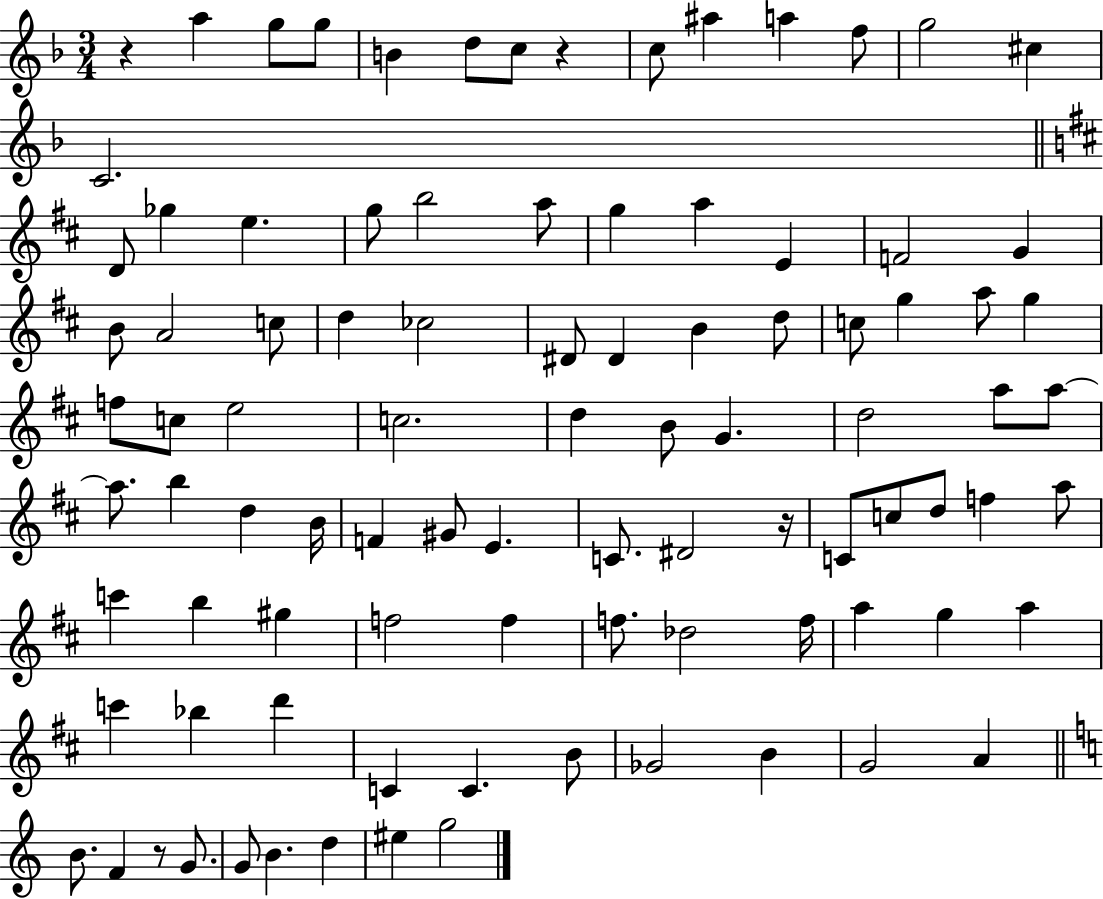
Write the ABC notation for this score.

X:1
T:
M:3/4
L:1/8
K:F
z2 a2 g g | =B2 d c z2 | c ^a2 =a2 f | g4 ^c2 |
C6 ||
K:D
D _g2 e3 | g b4 a | g2 a2 E2 | =F4 G2 |
B A4 =c | d2 _c4 | ^D ^D2 B2 =d | =c g2 a g2 |
=f =c e4 | =c6 | d2 B G3 | d4 a a- |
a3/2 b2 d2 B/2 | =F2 ^G E3 | =C3/2 ^D4 z/2 | =C =c d =f2 a |
=c'2 b2 ^g2 | =f4 =f2 | =f3/2 _d4 =f/2 | a2 g2 a2 |
=c'2 _b2 d'2 | =C2 =C3 B | _G4 B2 | G4 A2 ||
K:C
B3/2 F2 z G3/2 | G B3 d2 | ^e2 g4 |]